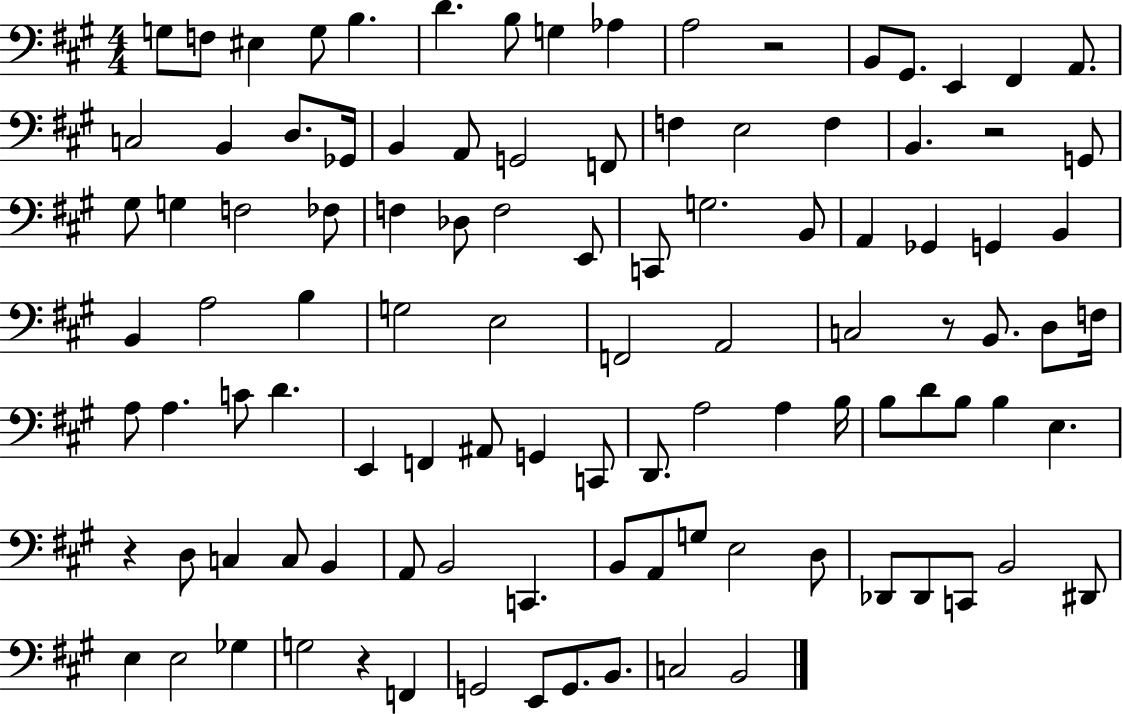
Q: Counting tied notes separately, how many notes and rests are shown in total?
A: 105